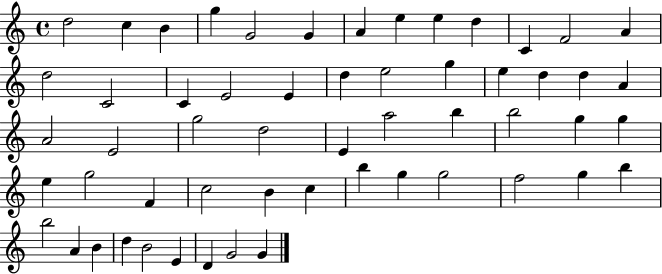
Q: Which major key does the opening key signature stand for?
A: C major